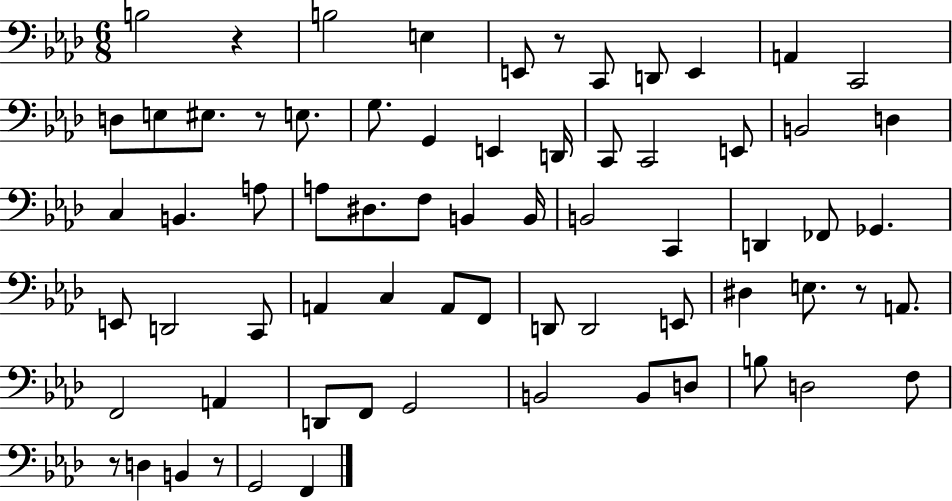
X:1
T:
M:6/8
L:1/8
K:Ab clef=bass
=B,4 z2 | =B,4 =E,2 | =E,, z C,, =D,, =E,,2 | =A,,2 C,,4 |
=D, =E, ^E,3/2 z =E,3/2 | G,3/2 G,,2 =E,,2 =D,,/2 | C,, C,,4 =E,, | =B,,4 =D,2 |
C,2 =B,,3 =A, | =A, ^D,3/2 F, =B,,2 =B,,/2 | =B,,4 C,,2 | =D,,2 _F,, _G,,3 |
=E,, =D,,4 C,, | =A,,2 C,2 =A,, F,, | =D,, =D,,4 =E,, | ^D,2 =E,3/2 z =A,,3/2 |
F,,4 =A,,2 | =D,, F,, G,,4 | =B,,4 =B,, =D, | =B, =D,4 F, |
z =D,2 =B,,2 z | G,,4 F,,2 |]